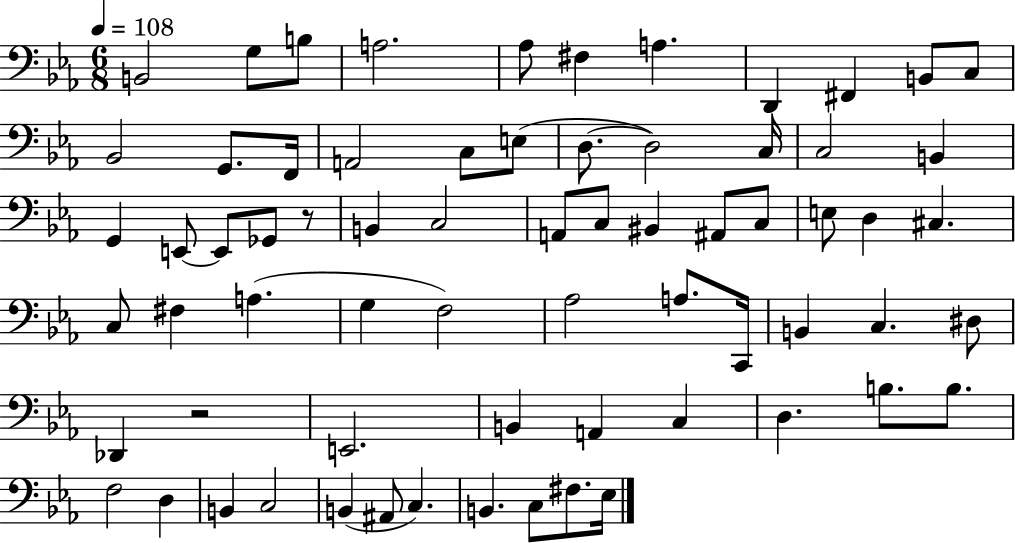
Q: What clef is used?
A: bass